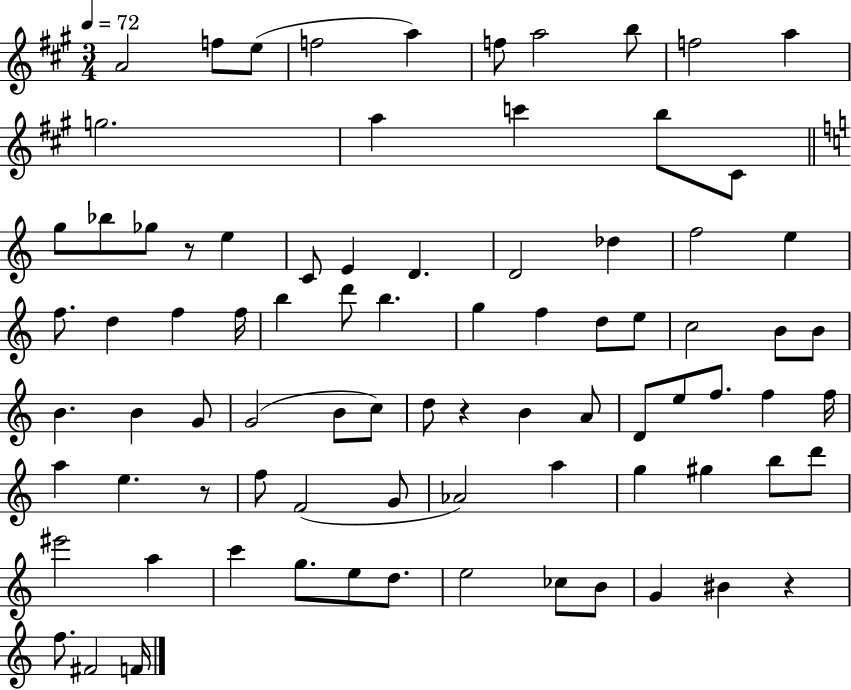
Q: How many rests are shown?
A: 4